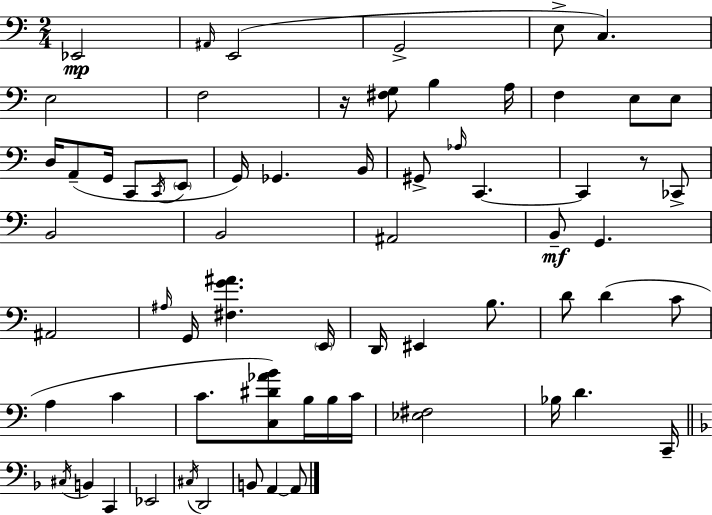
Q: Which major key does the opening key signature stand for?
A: C major